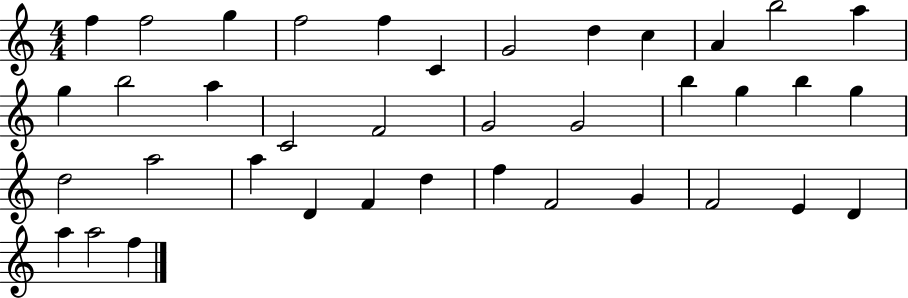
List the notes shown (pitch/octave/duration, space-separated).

F5/q F5/h G5/q F5/h F5/q C4/q G4/h D5/q C5/q A4/q B5/h A5/q G5/q B5/h A5/q C4/h F4/h G4/h G4/h B5/q G5/q B5/q G5/q D5/h A5/h A5/q D4/q F4/q D5/q F5/q F4/h G4/q F4/h E4/q D4/q A5/q A5/h F5/q